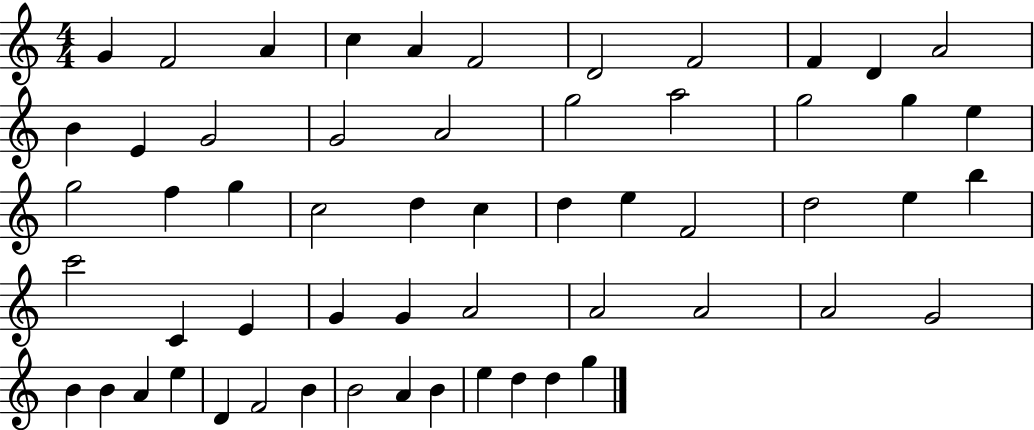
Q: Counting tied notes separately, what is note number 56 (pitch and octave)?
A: D5